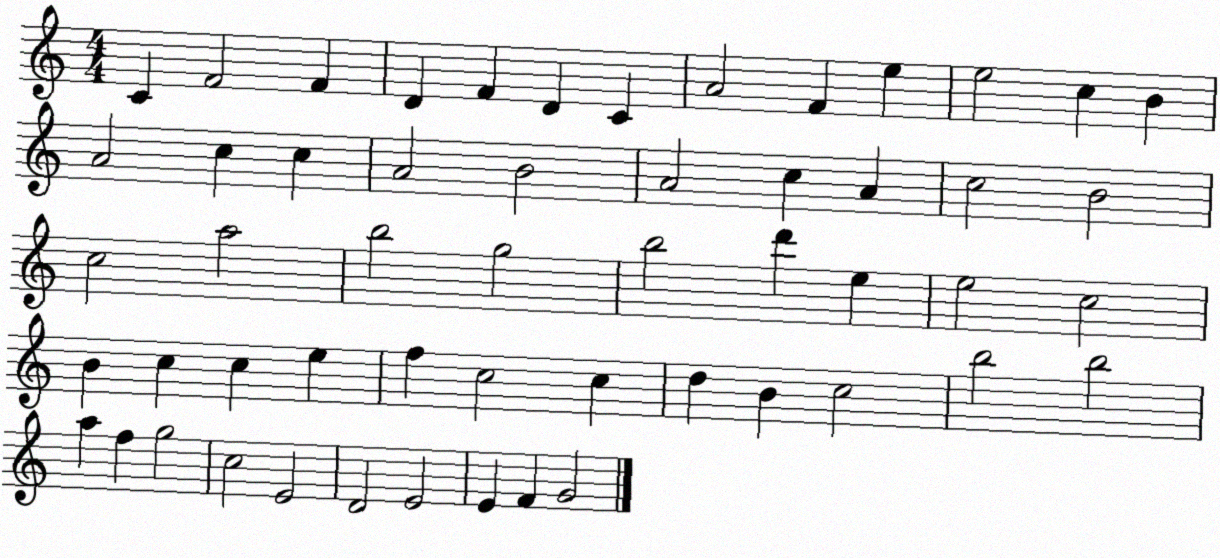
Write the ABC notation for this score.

X:1
T:
M:4/4
L:1/8
K:C
C2 F4 F2 | D2 F2 D2 C2 | A4 F2 e2 | e4 c2 B2 |
A4 c2 c2 | A4 B4 | A4 c2 A2 | c4 B4 |
c4 a4 | b4 g4 | b4 d'2 e2 | e4 c4 |
B2 c2 c2 e2 | f2 c4 c2 | d2 B2 c4 | b4 b4 |
a2 f2 g4 | c4 E4 | D4 E4 | E2 F2 G4 |]